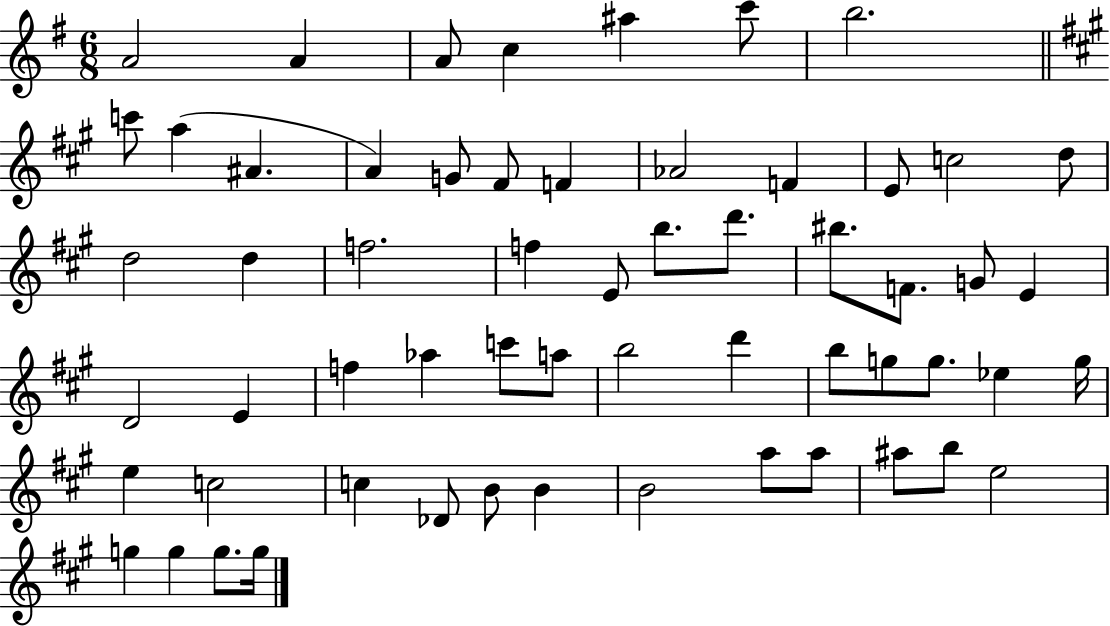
{
  \clef treble
  \numericTimeSignature
  \time 6/8
  \key g \major
  a'2 a'4 | a'8 c''4 ais''4 c'''8 | b''2. | \bar "||" \break \key a \major c'''8 a''4( ais'4. | a'4) g'8 fis'8 f'4 | aes'2 f'4 | e'8 c''2 d''8 | \break d''2 d''4 | f''2. | f''4 e'8 b''8. d'''8. | bis''8. f'8. g'8 e'4 | \break d'2 e'4 | f''4 aes''4 c'''8 a''8 | b''2 d'''4 | b''8 g''8 g''8. ees''4 g''16 | \break e''4 c''2 | c''4 des'8 b'8 b'4 | b'2 a''8 a''8 | ais''8 b''8 e''2 | \break g''4 g''4 g''8. g''16 | \bar "|."
}